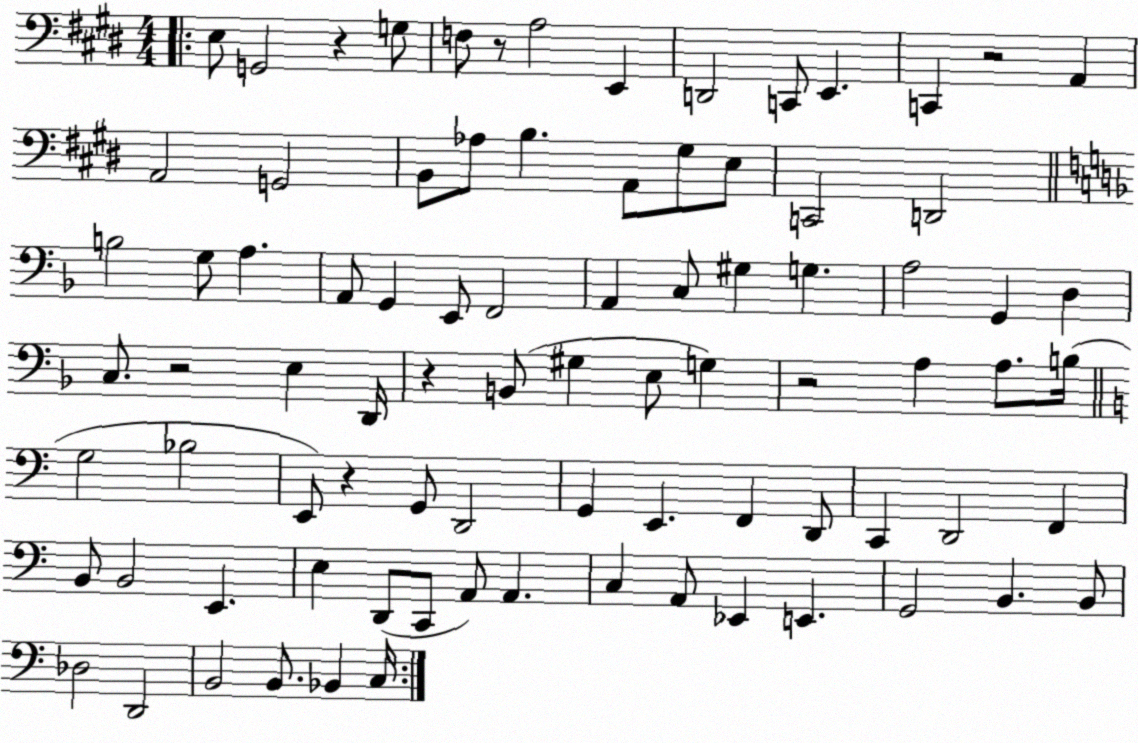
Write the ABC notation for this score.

X:1
T:
M:4/4
L:1/8
K:E clef=bass
|: E, =G,,4 z2 =G, | =F, z A,4 E,,2 | =D,,4 =C,, E,,3 | =C,,2 z4 A,,2 |
A,,4 =G,,4 | B,, _A, B,3 =A,, G, E, | =C,,4 =D,,4 ||
K:F clef=bass
=B,4 G, A,3 | A,, G,,2 E,, F,,4 | A,,2 C, ^G,2 =G,3 | A,4 G,,2 D,2 |
C,3/2 z4 E,2 D,,/2 | z2 (=B,, ^G,2 E, =G,2) | z4 A,2 A,3/2 (=B,/2 ||
K:Am clef=bass
G,4 _B,4 | E,,) z2 G,, D,,4 | G,,2 E,,3 F,,2 D,, | C,,2 D,,4 F,,2 |
B,, B,,4 E,,3 | E,2 (D,, C,, A,,) A,,3 | C,2 A,, _E,,2 =E,,3 | G,,4 B,,3 B,, |
_D,4 =D,,4 | B,,4 B,,3/2 _B,,2 C,/2 :|